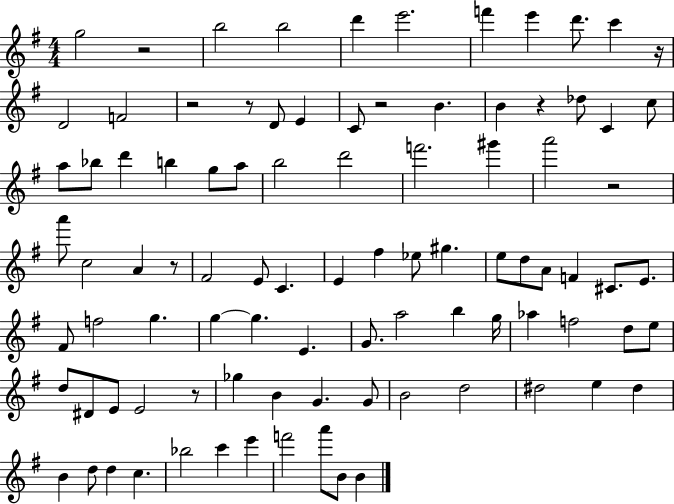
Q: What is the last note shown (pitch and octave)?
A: B4